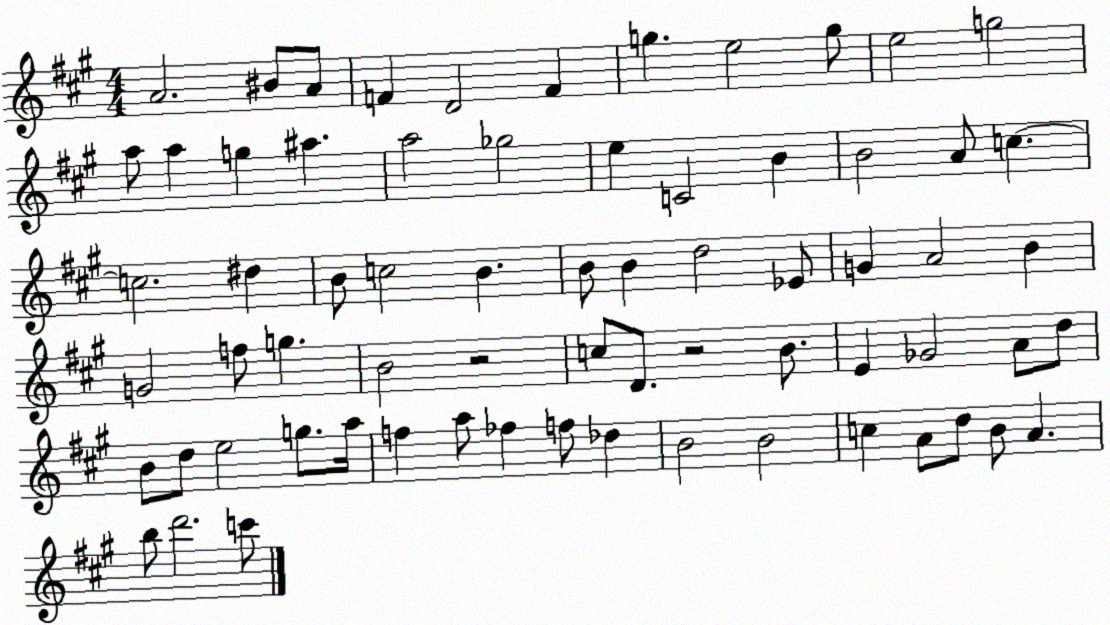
X:1
T:
M:4/4
L:1/8
K:A
A6 ^B A | =F2 D4 =F2 | =g3 e4 =g | e4 =g4 |
a a2 =g2 ^a3 | a4 _g4 | e2 =C4 B2 | B4 A =c3- |
=c6 ^d2 | B =c4 B3 | B B2 d4 _E | =G2 A4 B2 |
=G4 =f =g3 | B4 z4 | =c D3/2 z4 B3/2 | E2 _G4 A d |
B d e4 =g3/2 a/2 | =f2 a _f2 =f _d2 | B4 B4 | =c2 A d B A3 |
b d'6 =c' |]